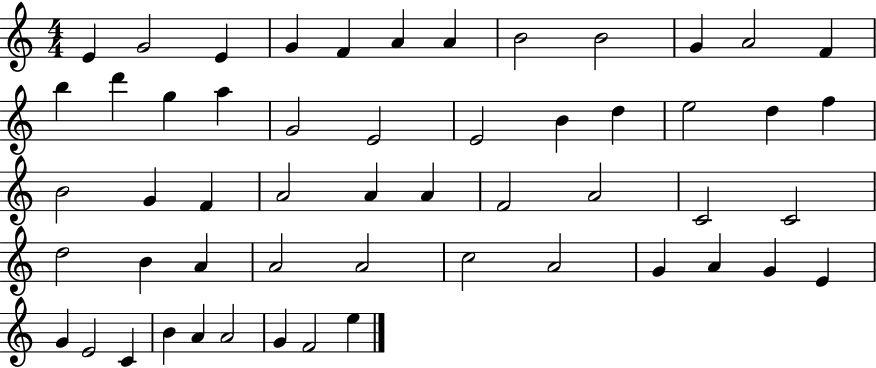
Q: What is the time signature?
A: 4/4